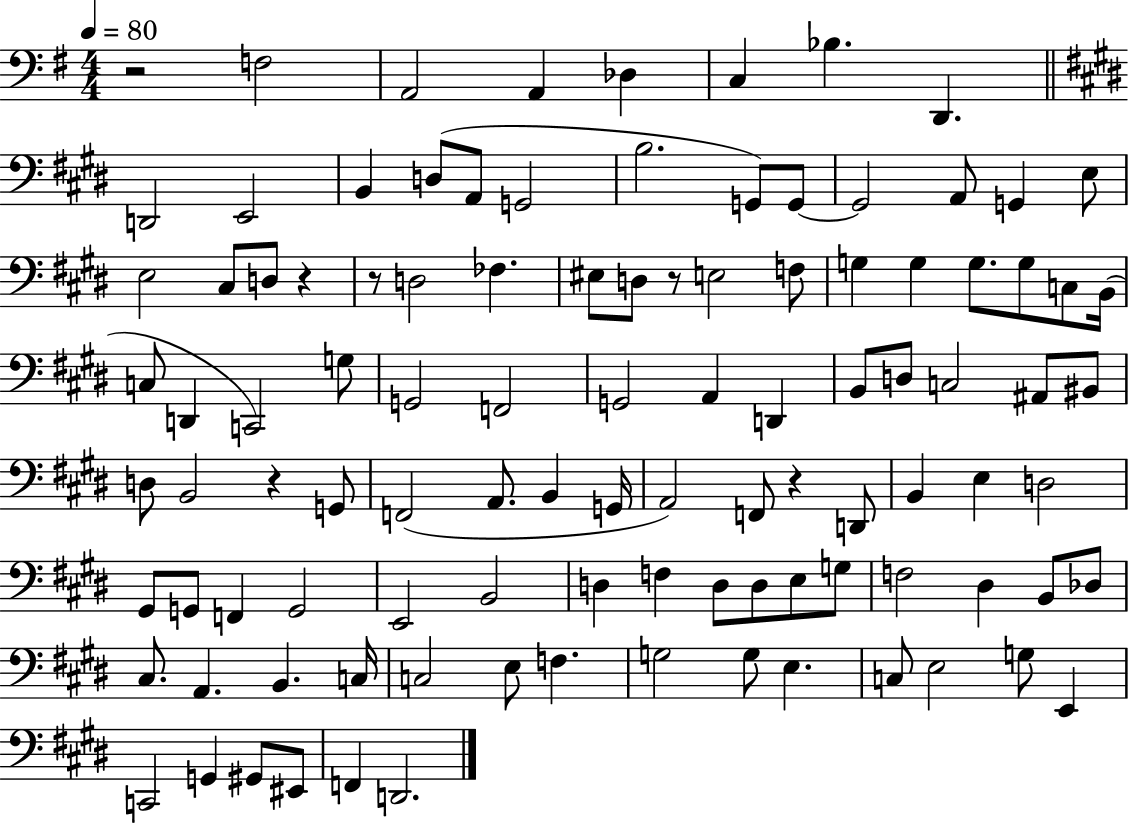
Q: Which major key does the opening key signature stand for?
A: G major